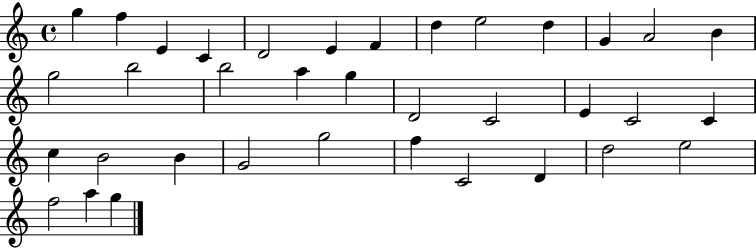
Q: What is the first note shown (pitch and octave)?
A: G5